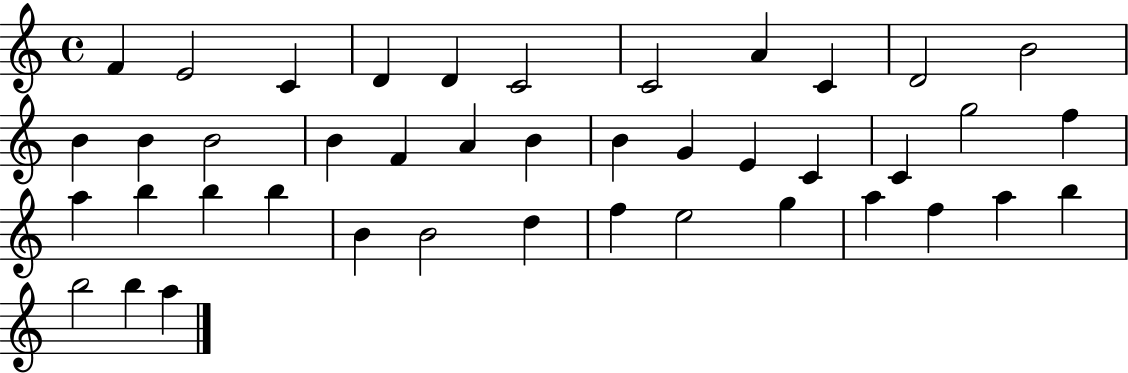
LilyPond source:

{
  \clef treble
  \time 4/4
  \defaultTimeSignature
  \key c \major
  f'4 e'2 c'4 | d'4 d'4 c'2 | c'2 a'4 c'4 | d'2 b'2 | \break b'4 b'4 b'2 | b'4 f'4 a'4 b'4 | b'4 g'4 e'4 c'4 | c'4 g''2 f''4 | \break a''4 b''4 b''4 b''4 | b'4 b'2 d''4 | f''4 e''2 g''4 | a''4 f''4 a''4 b''4 | \break b''2 b''4 a''4 | \bar "|."
}